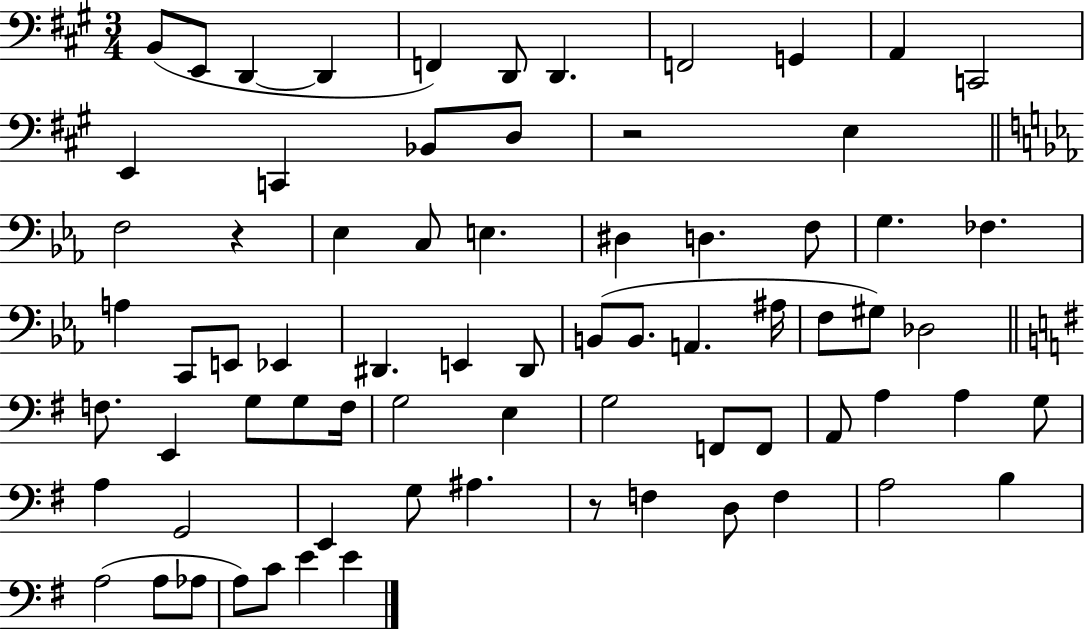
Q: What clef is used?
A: bass